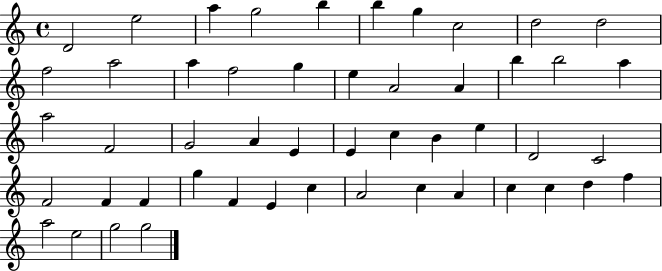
{
  \clef treble
  \time 4/4
  \defaultTimeSignature
  \key c \major
  d'2 e''2 | a''4 g''2 b''4 | b''4 g''4 c''2 | d''2 d''2 | \break f''2 a''2 | a''4 f''2 g''4 | e''4 a'2 a'4 | b''4 b''2 a''4 | \break a''2 f'2 | g'2 a'4 e'4 | e'4 c''4 b'4 e''4 | d'2 c'2 | \break f'2 f'4 f'4 | g''4 f'4 e'4 c''4 | a'2 c''4 a'4 | c''4 c''4 d''4 f''4 | \break a''2 e''2 | g''2 g''2 | \bar "|."
}